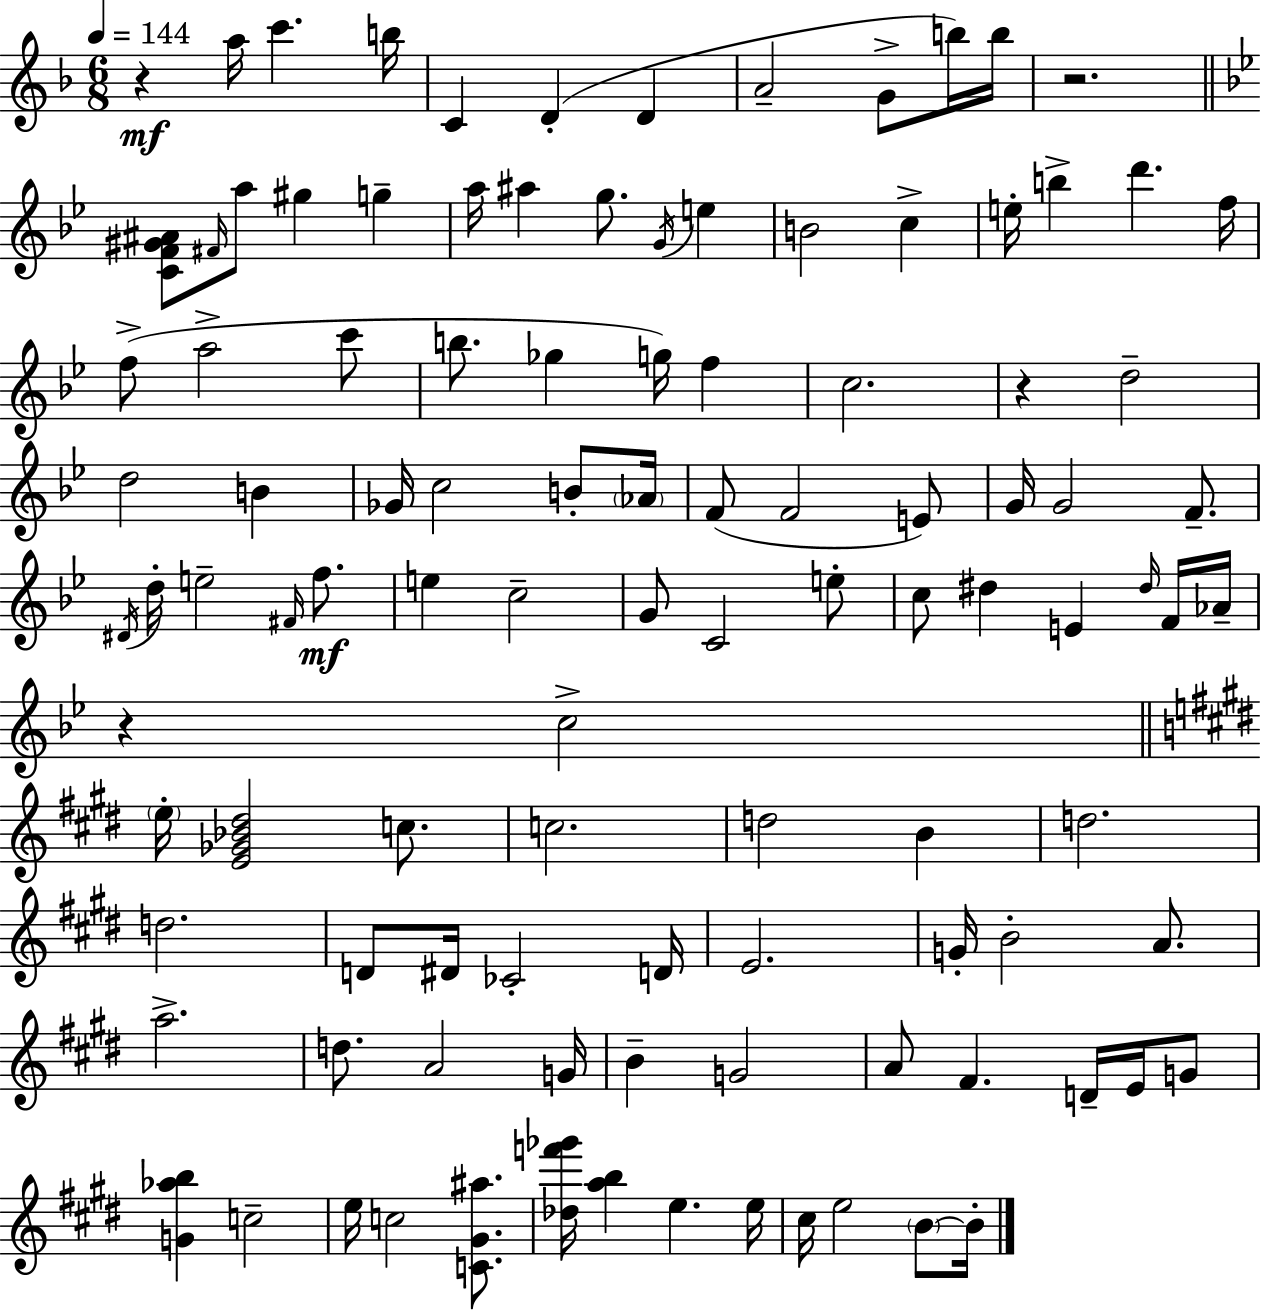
R/q A5/s C6/q. B5/s C4/q D4/q D4/q A4/h G4/e B5/s B5/s R/h. [C4,F4,G#4,A#4]/e {F#4/s} A5/e G#5/q G5/q A5/s A#5/q G5/e. {G4/s} E5/q B4/h C5/q E5/s B5/q D6/q. F5/s F5/e A5/h C6/e B5/e. Gb5/q G5/s F5/q C5/h. R/q D5/h D5/h B4/q Gb4/s C5/h B4/e Ab4/s F4/e F4/h E4/e G4/s G4/h F4/e. {D#4/s} D5/s E5/h {F#4/s} F5/e. E5/q C5/h G4/e C4/h E5/e C5/e D#5/q E4/q {D#5/s} F4/s Ab4/s R/q C5/h E5/s [E4,Gb4,Bb4,D#5]/h C5/e. C5/h. D5/h B4/q D5/h. D5/h. D4/e D#4/s Cb4/h D4/s E4/h. G4/s B4/h A4/e. A5/h. D5/e. A4/h G4/s B4/q G4/h A4/e F#4/q. D4/s E4/s G4/e [G4,Ab5,B5]/q C5/h E5/s C5/h [C4,G#4,A#5]/e. [Db5,F6,Gb6]/s [A5,B5]/q E5/q. E5/s C#5/s E5/h B4/e B4/s